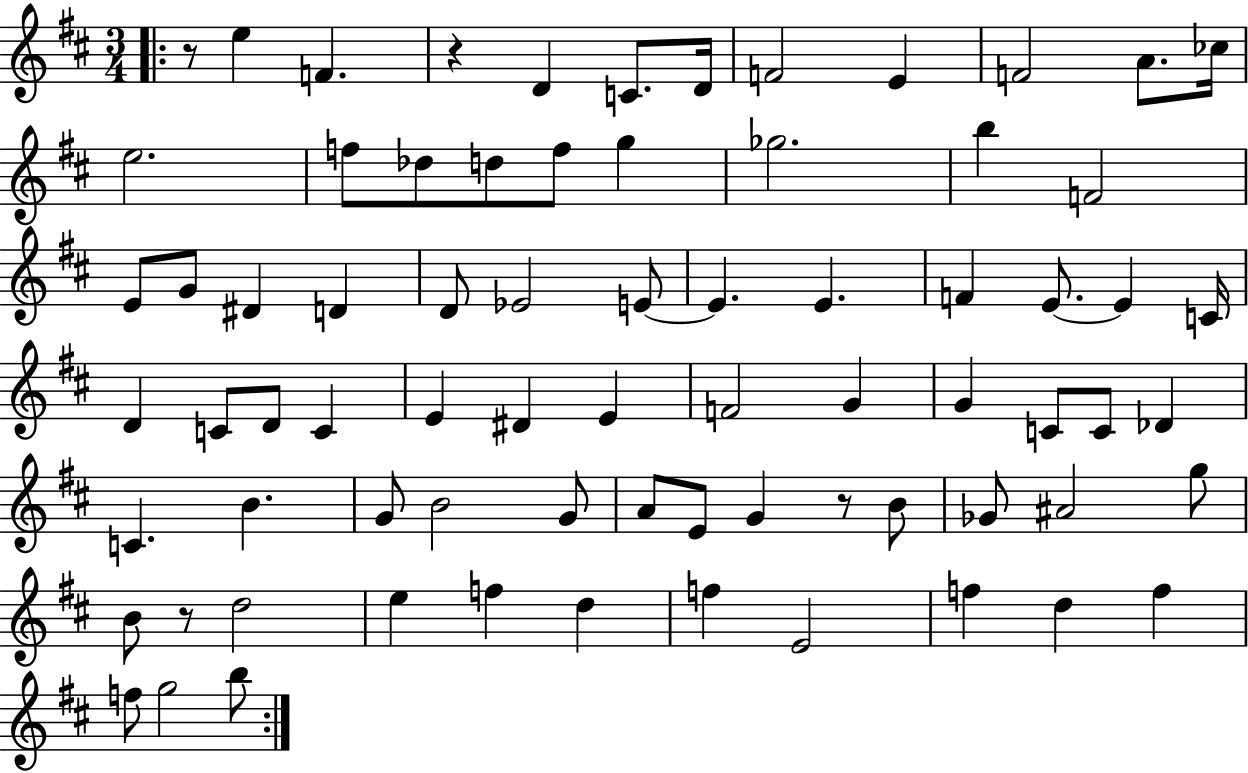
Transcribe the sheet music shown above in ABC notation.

X:1
T:
M:3/4
L:1/8
K:D
|: z e2 =F3 | z2 D2 =C3/2 D/2 | =F4 E2 | =F4 A3/2 _c/2 |
e6 | =f _d =d =f g2 | _g6 | b2 =F4 |
E G ^D2 =D2 | D _E4 =E- | E3 E3 | =F2 E3/2- E2 =C/2 |
D2 =C D =C2 | E2 ^D2 E2 | =F4 G2 | G2 =C =C _D2 |
=C3 B3 | G B4 G | A E G2 z B | _G ^A4 =g |
B z d4 | e2 =f2 d2 | =f2 E4 | =f2 d2 =f2 |
=f g4 b :|